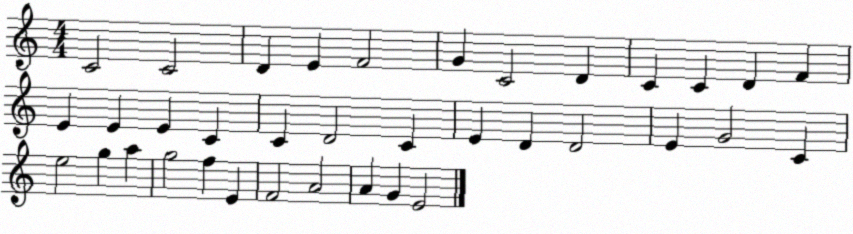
X:1
T:
M:4/4
L:1/8
K:C
C4 C4 | D2 E2 F4 | G2 C4 D2 | C2 C2 D2 F2 |
E2 E2 E2 C2 | C2 D4 C2 | E2 D2 D4 | E2 G4 C2 |
e4 g2 a2 | g4 f2 E2 | F4 A4 | A2 G2 E4 |]